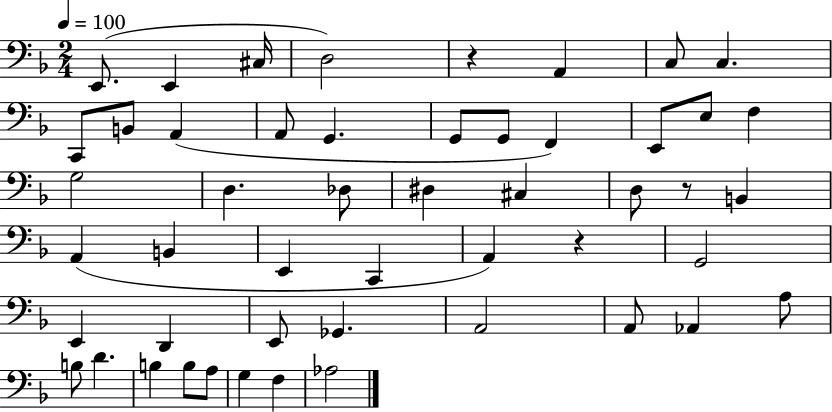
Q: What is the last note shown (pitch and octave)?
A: Ab3